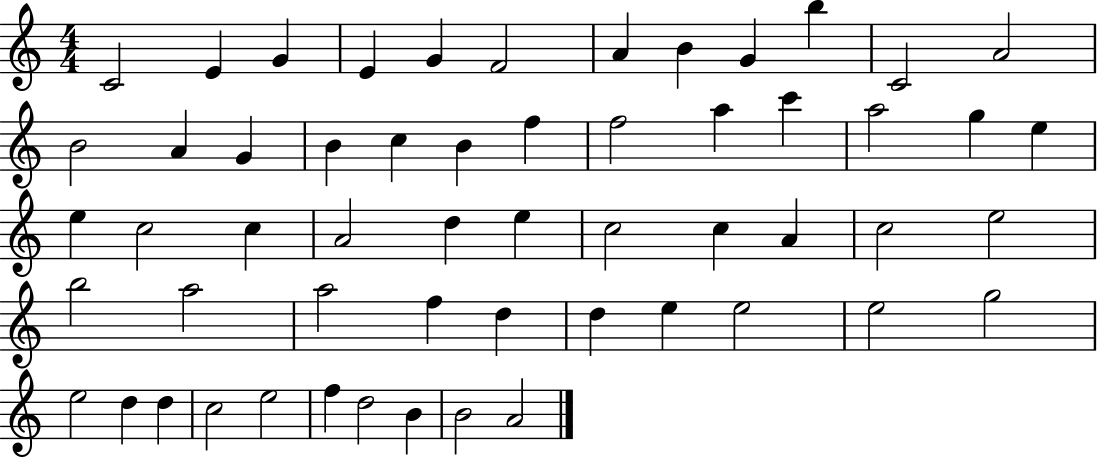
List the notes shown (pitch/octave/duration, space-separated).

C4/h E4/q G4/q E4/q G4/q F4/h A4/q B4/q G4/q B5/q C4/h A4/h B4/h A4/q G4/q B4/q C5/q B4/q F5/q F5/h A5/q C6/q A5/h G5/q E5/q E5/q C5/h C5/q A4/h D5/q E5/q C5/h C5/q A4/q C5/h E5/h B5/h A5/h A5/h F5/q D5/q D5/q E5/q E5/h E5/h G5/h E5/h D5/q D5/q C5/h E5/h F5/q D5/h B4/q B4/h A4/h